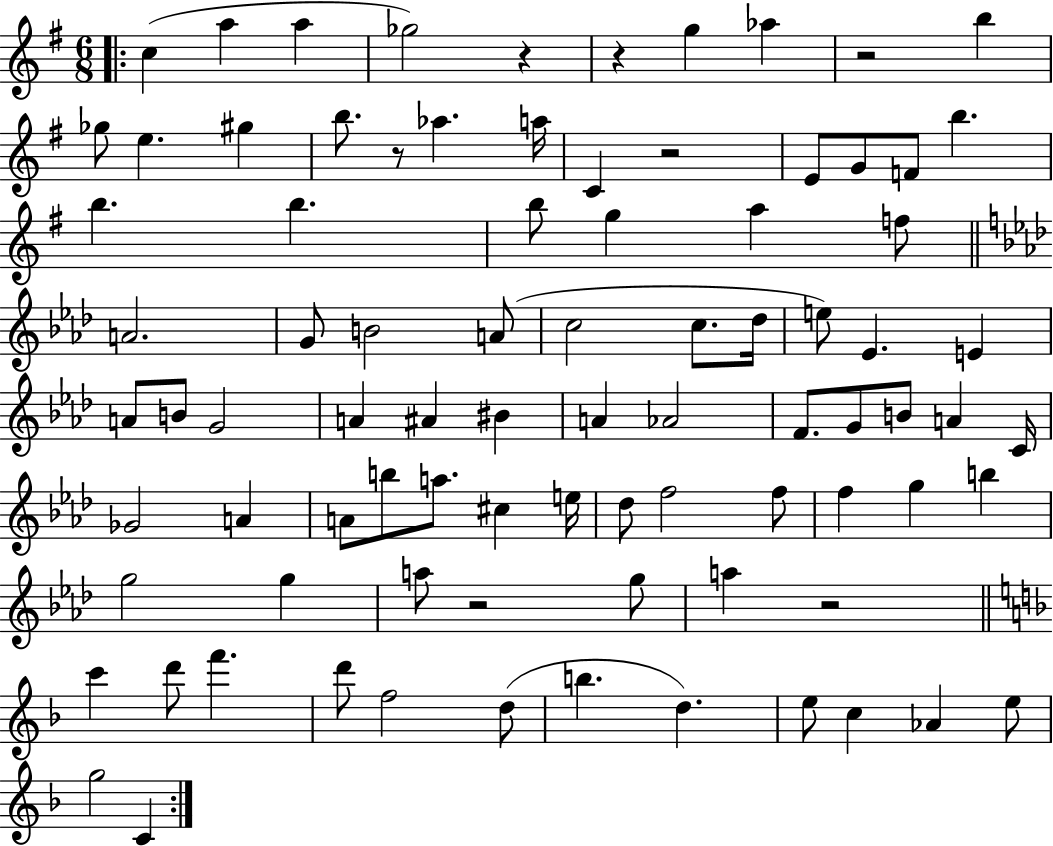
X:1
T:
M:6/8
L:1/8
K:G
|: (c2 a2 a2 | _g4) z2 | z2 g2 _a2 | z4 b2 |
_g e3 ^g2 | b3/2 z _a3 =a/2 | C2 z4 | E G =F b3 |
b3 b3 | b g2 a2 =f ||
K:Ab
=A6 | G =B4 (=A | c4 c3/2 d/2 | =e) _E3 =E2 |
=A =B G4 | =A2 ^A2 ^B2 | =A2 _A4 | F3/2 G =B =A2 C/2 |
_G4 =A2 | =A =b =a3/2 ^c2 =e/2 | d f4 f | f2 g2 =b2 |
g4 g2 | =a z4 g | =a2 z4 ||
K:F
c'2 d' f'3 | d' f4 (d | =b3 d3) | e c2 _A2 e |
g4 C2 :|